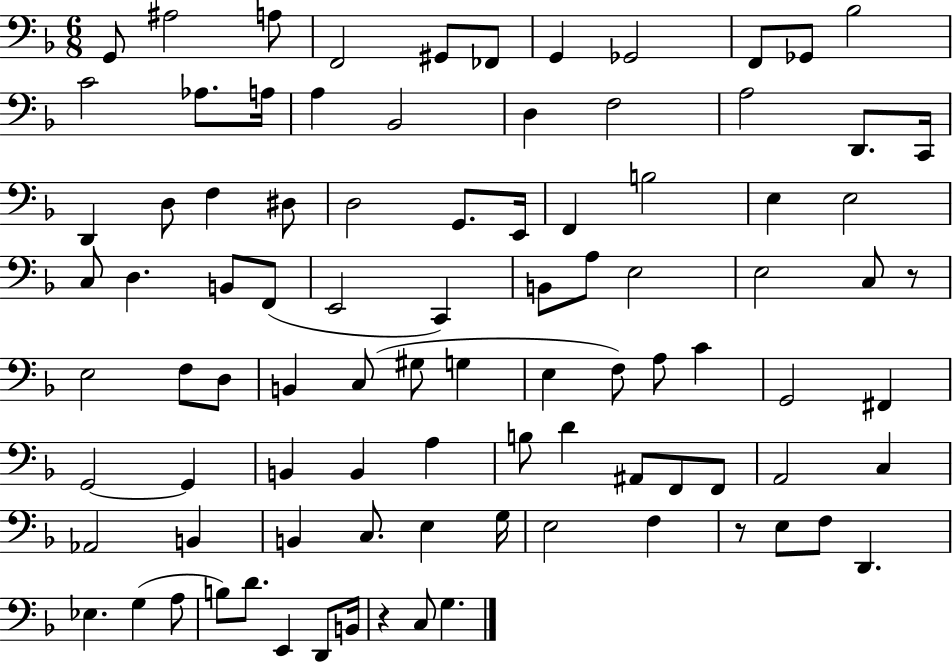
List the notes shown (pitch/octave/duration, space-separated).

G2/e A#3/h A3/e F2/h G#2/e Fb2/e G2/q Gb2/h F2/e Gb2/e Bb3/h C4/h Ab3/e. A3/s A3/q Bb2/h D3/q F3/h A3/h D2/e. C2/s D2/q D3/e F3/q D#3/e D3/h G2/e. E2/s F2/q B3/h E3/q E3/h C3/e D3/q. B2/e F2/e E2/h C2/q B2/e A3/e E3/h E3/h C3/e R/e E3/h F3/e D3/e B2/q C3/e G#3/e G3/q E3/q F3/e A3/e C4/q G2/h F#2/q G2/h G2/q B2/q B2/q A3/q B3/e D4/q A#2/e F2/e F2/e A2/h C3/q Ab2/h B2/q B2/q C3/e. E3/q G3/s E3/h F3/q R/e E3/e F3/e D2/q. Eb3/q. G3/q A3/e B3/e D4/e. E2/q D2/e B2/s R/q C3/e G3/q.